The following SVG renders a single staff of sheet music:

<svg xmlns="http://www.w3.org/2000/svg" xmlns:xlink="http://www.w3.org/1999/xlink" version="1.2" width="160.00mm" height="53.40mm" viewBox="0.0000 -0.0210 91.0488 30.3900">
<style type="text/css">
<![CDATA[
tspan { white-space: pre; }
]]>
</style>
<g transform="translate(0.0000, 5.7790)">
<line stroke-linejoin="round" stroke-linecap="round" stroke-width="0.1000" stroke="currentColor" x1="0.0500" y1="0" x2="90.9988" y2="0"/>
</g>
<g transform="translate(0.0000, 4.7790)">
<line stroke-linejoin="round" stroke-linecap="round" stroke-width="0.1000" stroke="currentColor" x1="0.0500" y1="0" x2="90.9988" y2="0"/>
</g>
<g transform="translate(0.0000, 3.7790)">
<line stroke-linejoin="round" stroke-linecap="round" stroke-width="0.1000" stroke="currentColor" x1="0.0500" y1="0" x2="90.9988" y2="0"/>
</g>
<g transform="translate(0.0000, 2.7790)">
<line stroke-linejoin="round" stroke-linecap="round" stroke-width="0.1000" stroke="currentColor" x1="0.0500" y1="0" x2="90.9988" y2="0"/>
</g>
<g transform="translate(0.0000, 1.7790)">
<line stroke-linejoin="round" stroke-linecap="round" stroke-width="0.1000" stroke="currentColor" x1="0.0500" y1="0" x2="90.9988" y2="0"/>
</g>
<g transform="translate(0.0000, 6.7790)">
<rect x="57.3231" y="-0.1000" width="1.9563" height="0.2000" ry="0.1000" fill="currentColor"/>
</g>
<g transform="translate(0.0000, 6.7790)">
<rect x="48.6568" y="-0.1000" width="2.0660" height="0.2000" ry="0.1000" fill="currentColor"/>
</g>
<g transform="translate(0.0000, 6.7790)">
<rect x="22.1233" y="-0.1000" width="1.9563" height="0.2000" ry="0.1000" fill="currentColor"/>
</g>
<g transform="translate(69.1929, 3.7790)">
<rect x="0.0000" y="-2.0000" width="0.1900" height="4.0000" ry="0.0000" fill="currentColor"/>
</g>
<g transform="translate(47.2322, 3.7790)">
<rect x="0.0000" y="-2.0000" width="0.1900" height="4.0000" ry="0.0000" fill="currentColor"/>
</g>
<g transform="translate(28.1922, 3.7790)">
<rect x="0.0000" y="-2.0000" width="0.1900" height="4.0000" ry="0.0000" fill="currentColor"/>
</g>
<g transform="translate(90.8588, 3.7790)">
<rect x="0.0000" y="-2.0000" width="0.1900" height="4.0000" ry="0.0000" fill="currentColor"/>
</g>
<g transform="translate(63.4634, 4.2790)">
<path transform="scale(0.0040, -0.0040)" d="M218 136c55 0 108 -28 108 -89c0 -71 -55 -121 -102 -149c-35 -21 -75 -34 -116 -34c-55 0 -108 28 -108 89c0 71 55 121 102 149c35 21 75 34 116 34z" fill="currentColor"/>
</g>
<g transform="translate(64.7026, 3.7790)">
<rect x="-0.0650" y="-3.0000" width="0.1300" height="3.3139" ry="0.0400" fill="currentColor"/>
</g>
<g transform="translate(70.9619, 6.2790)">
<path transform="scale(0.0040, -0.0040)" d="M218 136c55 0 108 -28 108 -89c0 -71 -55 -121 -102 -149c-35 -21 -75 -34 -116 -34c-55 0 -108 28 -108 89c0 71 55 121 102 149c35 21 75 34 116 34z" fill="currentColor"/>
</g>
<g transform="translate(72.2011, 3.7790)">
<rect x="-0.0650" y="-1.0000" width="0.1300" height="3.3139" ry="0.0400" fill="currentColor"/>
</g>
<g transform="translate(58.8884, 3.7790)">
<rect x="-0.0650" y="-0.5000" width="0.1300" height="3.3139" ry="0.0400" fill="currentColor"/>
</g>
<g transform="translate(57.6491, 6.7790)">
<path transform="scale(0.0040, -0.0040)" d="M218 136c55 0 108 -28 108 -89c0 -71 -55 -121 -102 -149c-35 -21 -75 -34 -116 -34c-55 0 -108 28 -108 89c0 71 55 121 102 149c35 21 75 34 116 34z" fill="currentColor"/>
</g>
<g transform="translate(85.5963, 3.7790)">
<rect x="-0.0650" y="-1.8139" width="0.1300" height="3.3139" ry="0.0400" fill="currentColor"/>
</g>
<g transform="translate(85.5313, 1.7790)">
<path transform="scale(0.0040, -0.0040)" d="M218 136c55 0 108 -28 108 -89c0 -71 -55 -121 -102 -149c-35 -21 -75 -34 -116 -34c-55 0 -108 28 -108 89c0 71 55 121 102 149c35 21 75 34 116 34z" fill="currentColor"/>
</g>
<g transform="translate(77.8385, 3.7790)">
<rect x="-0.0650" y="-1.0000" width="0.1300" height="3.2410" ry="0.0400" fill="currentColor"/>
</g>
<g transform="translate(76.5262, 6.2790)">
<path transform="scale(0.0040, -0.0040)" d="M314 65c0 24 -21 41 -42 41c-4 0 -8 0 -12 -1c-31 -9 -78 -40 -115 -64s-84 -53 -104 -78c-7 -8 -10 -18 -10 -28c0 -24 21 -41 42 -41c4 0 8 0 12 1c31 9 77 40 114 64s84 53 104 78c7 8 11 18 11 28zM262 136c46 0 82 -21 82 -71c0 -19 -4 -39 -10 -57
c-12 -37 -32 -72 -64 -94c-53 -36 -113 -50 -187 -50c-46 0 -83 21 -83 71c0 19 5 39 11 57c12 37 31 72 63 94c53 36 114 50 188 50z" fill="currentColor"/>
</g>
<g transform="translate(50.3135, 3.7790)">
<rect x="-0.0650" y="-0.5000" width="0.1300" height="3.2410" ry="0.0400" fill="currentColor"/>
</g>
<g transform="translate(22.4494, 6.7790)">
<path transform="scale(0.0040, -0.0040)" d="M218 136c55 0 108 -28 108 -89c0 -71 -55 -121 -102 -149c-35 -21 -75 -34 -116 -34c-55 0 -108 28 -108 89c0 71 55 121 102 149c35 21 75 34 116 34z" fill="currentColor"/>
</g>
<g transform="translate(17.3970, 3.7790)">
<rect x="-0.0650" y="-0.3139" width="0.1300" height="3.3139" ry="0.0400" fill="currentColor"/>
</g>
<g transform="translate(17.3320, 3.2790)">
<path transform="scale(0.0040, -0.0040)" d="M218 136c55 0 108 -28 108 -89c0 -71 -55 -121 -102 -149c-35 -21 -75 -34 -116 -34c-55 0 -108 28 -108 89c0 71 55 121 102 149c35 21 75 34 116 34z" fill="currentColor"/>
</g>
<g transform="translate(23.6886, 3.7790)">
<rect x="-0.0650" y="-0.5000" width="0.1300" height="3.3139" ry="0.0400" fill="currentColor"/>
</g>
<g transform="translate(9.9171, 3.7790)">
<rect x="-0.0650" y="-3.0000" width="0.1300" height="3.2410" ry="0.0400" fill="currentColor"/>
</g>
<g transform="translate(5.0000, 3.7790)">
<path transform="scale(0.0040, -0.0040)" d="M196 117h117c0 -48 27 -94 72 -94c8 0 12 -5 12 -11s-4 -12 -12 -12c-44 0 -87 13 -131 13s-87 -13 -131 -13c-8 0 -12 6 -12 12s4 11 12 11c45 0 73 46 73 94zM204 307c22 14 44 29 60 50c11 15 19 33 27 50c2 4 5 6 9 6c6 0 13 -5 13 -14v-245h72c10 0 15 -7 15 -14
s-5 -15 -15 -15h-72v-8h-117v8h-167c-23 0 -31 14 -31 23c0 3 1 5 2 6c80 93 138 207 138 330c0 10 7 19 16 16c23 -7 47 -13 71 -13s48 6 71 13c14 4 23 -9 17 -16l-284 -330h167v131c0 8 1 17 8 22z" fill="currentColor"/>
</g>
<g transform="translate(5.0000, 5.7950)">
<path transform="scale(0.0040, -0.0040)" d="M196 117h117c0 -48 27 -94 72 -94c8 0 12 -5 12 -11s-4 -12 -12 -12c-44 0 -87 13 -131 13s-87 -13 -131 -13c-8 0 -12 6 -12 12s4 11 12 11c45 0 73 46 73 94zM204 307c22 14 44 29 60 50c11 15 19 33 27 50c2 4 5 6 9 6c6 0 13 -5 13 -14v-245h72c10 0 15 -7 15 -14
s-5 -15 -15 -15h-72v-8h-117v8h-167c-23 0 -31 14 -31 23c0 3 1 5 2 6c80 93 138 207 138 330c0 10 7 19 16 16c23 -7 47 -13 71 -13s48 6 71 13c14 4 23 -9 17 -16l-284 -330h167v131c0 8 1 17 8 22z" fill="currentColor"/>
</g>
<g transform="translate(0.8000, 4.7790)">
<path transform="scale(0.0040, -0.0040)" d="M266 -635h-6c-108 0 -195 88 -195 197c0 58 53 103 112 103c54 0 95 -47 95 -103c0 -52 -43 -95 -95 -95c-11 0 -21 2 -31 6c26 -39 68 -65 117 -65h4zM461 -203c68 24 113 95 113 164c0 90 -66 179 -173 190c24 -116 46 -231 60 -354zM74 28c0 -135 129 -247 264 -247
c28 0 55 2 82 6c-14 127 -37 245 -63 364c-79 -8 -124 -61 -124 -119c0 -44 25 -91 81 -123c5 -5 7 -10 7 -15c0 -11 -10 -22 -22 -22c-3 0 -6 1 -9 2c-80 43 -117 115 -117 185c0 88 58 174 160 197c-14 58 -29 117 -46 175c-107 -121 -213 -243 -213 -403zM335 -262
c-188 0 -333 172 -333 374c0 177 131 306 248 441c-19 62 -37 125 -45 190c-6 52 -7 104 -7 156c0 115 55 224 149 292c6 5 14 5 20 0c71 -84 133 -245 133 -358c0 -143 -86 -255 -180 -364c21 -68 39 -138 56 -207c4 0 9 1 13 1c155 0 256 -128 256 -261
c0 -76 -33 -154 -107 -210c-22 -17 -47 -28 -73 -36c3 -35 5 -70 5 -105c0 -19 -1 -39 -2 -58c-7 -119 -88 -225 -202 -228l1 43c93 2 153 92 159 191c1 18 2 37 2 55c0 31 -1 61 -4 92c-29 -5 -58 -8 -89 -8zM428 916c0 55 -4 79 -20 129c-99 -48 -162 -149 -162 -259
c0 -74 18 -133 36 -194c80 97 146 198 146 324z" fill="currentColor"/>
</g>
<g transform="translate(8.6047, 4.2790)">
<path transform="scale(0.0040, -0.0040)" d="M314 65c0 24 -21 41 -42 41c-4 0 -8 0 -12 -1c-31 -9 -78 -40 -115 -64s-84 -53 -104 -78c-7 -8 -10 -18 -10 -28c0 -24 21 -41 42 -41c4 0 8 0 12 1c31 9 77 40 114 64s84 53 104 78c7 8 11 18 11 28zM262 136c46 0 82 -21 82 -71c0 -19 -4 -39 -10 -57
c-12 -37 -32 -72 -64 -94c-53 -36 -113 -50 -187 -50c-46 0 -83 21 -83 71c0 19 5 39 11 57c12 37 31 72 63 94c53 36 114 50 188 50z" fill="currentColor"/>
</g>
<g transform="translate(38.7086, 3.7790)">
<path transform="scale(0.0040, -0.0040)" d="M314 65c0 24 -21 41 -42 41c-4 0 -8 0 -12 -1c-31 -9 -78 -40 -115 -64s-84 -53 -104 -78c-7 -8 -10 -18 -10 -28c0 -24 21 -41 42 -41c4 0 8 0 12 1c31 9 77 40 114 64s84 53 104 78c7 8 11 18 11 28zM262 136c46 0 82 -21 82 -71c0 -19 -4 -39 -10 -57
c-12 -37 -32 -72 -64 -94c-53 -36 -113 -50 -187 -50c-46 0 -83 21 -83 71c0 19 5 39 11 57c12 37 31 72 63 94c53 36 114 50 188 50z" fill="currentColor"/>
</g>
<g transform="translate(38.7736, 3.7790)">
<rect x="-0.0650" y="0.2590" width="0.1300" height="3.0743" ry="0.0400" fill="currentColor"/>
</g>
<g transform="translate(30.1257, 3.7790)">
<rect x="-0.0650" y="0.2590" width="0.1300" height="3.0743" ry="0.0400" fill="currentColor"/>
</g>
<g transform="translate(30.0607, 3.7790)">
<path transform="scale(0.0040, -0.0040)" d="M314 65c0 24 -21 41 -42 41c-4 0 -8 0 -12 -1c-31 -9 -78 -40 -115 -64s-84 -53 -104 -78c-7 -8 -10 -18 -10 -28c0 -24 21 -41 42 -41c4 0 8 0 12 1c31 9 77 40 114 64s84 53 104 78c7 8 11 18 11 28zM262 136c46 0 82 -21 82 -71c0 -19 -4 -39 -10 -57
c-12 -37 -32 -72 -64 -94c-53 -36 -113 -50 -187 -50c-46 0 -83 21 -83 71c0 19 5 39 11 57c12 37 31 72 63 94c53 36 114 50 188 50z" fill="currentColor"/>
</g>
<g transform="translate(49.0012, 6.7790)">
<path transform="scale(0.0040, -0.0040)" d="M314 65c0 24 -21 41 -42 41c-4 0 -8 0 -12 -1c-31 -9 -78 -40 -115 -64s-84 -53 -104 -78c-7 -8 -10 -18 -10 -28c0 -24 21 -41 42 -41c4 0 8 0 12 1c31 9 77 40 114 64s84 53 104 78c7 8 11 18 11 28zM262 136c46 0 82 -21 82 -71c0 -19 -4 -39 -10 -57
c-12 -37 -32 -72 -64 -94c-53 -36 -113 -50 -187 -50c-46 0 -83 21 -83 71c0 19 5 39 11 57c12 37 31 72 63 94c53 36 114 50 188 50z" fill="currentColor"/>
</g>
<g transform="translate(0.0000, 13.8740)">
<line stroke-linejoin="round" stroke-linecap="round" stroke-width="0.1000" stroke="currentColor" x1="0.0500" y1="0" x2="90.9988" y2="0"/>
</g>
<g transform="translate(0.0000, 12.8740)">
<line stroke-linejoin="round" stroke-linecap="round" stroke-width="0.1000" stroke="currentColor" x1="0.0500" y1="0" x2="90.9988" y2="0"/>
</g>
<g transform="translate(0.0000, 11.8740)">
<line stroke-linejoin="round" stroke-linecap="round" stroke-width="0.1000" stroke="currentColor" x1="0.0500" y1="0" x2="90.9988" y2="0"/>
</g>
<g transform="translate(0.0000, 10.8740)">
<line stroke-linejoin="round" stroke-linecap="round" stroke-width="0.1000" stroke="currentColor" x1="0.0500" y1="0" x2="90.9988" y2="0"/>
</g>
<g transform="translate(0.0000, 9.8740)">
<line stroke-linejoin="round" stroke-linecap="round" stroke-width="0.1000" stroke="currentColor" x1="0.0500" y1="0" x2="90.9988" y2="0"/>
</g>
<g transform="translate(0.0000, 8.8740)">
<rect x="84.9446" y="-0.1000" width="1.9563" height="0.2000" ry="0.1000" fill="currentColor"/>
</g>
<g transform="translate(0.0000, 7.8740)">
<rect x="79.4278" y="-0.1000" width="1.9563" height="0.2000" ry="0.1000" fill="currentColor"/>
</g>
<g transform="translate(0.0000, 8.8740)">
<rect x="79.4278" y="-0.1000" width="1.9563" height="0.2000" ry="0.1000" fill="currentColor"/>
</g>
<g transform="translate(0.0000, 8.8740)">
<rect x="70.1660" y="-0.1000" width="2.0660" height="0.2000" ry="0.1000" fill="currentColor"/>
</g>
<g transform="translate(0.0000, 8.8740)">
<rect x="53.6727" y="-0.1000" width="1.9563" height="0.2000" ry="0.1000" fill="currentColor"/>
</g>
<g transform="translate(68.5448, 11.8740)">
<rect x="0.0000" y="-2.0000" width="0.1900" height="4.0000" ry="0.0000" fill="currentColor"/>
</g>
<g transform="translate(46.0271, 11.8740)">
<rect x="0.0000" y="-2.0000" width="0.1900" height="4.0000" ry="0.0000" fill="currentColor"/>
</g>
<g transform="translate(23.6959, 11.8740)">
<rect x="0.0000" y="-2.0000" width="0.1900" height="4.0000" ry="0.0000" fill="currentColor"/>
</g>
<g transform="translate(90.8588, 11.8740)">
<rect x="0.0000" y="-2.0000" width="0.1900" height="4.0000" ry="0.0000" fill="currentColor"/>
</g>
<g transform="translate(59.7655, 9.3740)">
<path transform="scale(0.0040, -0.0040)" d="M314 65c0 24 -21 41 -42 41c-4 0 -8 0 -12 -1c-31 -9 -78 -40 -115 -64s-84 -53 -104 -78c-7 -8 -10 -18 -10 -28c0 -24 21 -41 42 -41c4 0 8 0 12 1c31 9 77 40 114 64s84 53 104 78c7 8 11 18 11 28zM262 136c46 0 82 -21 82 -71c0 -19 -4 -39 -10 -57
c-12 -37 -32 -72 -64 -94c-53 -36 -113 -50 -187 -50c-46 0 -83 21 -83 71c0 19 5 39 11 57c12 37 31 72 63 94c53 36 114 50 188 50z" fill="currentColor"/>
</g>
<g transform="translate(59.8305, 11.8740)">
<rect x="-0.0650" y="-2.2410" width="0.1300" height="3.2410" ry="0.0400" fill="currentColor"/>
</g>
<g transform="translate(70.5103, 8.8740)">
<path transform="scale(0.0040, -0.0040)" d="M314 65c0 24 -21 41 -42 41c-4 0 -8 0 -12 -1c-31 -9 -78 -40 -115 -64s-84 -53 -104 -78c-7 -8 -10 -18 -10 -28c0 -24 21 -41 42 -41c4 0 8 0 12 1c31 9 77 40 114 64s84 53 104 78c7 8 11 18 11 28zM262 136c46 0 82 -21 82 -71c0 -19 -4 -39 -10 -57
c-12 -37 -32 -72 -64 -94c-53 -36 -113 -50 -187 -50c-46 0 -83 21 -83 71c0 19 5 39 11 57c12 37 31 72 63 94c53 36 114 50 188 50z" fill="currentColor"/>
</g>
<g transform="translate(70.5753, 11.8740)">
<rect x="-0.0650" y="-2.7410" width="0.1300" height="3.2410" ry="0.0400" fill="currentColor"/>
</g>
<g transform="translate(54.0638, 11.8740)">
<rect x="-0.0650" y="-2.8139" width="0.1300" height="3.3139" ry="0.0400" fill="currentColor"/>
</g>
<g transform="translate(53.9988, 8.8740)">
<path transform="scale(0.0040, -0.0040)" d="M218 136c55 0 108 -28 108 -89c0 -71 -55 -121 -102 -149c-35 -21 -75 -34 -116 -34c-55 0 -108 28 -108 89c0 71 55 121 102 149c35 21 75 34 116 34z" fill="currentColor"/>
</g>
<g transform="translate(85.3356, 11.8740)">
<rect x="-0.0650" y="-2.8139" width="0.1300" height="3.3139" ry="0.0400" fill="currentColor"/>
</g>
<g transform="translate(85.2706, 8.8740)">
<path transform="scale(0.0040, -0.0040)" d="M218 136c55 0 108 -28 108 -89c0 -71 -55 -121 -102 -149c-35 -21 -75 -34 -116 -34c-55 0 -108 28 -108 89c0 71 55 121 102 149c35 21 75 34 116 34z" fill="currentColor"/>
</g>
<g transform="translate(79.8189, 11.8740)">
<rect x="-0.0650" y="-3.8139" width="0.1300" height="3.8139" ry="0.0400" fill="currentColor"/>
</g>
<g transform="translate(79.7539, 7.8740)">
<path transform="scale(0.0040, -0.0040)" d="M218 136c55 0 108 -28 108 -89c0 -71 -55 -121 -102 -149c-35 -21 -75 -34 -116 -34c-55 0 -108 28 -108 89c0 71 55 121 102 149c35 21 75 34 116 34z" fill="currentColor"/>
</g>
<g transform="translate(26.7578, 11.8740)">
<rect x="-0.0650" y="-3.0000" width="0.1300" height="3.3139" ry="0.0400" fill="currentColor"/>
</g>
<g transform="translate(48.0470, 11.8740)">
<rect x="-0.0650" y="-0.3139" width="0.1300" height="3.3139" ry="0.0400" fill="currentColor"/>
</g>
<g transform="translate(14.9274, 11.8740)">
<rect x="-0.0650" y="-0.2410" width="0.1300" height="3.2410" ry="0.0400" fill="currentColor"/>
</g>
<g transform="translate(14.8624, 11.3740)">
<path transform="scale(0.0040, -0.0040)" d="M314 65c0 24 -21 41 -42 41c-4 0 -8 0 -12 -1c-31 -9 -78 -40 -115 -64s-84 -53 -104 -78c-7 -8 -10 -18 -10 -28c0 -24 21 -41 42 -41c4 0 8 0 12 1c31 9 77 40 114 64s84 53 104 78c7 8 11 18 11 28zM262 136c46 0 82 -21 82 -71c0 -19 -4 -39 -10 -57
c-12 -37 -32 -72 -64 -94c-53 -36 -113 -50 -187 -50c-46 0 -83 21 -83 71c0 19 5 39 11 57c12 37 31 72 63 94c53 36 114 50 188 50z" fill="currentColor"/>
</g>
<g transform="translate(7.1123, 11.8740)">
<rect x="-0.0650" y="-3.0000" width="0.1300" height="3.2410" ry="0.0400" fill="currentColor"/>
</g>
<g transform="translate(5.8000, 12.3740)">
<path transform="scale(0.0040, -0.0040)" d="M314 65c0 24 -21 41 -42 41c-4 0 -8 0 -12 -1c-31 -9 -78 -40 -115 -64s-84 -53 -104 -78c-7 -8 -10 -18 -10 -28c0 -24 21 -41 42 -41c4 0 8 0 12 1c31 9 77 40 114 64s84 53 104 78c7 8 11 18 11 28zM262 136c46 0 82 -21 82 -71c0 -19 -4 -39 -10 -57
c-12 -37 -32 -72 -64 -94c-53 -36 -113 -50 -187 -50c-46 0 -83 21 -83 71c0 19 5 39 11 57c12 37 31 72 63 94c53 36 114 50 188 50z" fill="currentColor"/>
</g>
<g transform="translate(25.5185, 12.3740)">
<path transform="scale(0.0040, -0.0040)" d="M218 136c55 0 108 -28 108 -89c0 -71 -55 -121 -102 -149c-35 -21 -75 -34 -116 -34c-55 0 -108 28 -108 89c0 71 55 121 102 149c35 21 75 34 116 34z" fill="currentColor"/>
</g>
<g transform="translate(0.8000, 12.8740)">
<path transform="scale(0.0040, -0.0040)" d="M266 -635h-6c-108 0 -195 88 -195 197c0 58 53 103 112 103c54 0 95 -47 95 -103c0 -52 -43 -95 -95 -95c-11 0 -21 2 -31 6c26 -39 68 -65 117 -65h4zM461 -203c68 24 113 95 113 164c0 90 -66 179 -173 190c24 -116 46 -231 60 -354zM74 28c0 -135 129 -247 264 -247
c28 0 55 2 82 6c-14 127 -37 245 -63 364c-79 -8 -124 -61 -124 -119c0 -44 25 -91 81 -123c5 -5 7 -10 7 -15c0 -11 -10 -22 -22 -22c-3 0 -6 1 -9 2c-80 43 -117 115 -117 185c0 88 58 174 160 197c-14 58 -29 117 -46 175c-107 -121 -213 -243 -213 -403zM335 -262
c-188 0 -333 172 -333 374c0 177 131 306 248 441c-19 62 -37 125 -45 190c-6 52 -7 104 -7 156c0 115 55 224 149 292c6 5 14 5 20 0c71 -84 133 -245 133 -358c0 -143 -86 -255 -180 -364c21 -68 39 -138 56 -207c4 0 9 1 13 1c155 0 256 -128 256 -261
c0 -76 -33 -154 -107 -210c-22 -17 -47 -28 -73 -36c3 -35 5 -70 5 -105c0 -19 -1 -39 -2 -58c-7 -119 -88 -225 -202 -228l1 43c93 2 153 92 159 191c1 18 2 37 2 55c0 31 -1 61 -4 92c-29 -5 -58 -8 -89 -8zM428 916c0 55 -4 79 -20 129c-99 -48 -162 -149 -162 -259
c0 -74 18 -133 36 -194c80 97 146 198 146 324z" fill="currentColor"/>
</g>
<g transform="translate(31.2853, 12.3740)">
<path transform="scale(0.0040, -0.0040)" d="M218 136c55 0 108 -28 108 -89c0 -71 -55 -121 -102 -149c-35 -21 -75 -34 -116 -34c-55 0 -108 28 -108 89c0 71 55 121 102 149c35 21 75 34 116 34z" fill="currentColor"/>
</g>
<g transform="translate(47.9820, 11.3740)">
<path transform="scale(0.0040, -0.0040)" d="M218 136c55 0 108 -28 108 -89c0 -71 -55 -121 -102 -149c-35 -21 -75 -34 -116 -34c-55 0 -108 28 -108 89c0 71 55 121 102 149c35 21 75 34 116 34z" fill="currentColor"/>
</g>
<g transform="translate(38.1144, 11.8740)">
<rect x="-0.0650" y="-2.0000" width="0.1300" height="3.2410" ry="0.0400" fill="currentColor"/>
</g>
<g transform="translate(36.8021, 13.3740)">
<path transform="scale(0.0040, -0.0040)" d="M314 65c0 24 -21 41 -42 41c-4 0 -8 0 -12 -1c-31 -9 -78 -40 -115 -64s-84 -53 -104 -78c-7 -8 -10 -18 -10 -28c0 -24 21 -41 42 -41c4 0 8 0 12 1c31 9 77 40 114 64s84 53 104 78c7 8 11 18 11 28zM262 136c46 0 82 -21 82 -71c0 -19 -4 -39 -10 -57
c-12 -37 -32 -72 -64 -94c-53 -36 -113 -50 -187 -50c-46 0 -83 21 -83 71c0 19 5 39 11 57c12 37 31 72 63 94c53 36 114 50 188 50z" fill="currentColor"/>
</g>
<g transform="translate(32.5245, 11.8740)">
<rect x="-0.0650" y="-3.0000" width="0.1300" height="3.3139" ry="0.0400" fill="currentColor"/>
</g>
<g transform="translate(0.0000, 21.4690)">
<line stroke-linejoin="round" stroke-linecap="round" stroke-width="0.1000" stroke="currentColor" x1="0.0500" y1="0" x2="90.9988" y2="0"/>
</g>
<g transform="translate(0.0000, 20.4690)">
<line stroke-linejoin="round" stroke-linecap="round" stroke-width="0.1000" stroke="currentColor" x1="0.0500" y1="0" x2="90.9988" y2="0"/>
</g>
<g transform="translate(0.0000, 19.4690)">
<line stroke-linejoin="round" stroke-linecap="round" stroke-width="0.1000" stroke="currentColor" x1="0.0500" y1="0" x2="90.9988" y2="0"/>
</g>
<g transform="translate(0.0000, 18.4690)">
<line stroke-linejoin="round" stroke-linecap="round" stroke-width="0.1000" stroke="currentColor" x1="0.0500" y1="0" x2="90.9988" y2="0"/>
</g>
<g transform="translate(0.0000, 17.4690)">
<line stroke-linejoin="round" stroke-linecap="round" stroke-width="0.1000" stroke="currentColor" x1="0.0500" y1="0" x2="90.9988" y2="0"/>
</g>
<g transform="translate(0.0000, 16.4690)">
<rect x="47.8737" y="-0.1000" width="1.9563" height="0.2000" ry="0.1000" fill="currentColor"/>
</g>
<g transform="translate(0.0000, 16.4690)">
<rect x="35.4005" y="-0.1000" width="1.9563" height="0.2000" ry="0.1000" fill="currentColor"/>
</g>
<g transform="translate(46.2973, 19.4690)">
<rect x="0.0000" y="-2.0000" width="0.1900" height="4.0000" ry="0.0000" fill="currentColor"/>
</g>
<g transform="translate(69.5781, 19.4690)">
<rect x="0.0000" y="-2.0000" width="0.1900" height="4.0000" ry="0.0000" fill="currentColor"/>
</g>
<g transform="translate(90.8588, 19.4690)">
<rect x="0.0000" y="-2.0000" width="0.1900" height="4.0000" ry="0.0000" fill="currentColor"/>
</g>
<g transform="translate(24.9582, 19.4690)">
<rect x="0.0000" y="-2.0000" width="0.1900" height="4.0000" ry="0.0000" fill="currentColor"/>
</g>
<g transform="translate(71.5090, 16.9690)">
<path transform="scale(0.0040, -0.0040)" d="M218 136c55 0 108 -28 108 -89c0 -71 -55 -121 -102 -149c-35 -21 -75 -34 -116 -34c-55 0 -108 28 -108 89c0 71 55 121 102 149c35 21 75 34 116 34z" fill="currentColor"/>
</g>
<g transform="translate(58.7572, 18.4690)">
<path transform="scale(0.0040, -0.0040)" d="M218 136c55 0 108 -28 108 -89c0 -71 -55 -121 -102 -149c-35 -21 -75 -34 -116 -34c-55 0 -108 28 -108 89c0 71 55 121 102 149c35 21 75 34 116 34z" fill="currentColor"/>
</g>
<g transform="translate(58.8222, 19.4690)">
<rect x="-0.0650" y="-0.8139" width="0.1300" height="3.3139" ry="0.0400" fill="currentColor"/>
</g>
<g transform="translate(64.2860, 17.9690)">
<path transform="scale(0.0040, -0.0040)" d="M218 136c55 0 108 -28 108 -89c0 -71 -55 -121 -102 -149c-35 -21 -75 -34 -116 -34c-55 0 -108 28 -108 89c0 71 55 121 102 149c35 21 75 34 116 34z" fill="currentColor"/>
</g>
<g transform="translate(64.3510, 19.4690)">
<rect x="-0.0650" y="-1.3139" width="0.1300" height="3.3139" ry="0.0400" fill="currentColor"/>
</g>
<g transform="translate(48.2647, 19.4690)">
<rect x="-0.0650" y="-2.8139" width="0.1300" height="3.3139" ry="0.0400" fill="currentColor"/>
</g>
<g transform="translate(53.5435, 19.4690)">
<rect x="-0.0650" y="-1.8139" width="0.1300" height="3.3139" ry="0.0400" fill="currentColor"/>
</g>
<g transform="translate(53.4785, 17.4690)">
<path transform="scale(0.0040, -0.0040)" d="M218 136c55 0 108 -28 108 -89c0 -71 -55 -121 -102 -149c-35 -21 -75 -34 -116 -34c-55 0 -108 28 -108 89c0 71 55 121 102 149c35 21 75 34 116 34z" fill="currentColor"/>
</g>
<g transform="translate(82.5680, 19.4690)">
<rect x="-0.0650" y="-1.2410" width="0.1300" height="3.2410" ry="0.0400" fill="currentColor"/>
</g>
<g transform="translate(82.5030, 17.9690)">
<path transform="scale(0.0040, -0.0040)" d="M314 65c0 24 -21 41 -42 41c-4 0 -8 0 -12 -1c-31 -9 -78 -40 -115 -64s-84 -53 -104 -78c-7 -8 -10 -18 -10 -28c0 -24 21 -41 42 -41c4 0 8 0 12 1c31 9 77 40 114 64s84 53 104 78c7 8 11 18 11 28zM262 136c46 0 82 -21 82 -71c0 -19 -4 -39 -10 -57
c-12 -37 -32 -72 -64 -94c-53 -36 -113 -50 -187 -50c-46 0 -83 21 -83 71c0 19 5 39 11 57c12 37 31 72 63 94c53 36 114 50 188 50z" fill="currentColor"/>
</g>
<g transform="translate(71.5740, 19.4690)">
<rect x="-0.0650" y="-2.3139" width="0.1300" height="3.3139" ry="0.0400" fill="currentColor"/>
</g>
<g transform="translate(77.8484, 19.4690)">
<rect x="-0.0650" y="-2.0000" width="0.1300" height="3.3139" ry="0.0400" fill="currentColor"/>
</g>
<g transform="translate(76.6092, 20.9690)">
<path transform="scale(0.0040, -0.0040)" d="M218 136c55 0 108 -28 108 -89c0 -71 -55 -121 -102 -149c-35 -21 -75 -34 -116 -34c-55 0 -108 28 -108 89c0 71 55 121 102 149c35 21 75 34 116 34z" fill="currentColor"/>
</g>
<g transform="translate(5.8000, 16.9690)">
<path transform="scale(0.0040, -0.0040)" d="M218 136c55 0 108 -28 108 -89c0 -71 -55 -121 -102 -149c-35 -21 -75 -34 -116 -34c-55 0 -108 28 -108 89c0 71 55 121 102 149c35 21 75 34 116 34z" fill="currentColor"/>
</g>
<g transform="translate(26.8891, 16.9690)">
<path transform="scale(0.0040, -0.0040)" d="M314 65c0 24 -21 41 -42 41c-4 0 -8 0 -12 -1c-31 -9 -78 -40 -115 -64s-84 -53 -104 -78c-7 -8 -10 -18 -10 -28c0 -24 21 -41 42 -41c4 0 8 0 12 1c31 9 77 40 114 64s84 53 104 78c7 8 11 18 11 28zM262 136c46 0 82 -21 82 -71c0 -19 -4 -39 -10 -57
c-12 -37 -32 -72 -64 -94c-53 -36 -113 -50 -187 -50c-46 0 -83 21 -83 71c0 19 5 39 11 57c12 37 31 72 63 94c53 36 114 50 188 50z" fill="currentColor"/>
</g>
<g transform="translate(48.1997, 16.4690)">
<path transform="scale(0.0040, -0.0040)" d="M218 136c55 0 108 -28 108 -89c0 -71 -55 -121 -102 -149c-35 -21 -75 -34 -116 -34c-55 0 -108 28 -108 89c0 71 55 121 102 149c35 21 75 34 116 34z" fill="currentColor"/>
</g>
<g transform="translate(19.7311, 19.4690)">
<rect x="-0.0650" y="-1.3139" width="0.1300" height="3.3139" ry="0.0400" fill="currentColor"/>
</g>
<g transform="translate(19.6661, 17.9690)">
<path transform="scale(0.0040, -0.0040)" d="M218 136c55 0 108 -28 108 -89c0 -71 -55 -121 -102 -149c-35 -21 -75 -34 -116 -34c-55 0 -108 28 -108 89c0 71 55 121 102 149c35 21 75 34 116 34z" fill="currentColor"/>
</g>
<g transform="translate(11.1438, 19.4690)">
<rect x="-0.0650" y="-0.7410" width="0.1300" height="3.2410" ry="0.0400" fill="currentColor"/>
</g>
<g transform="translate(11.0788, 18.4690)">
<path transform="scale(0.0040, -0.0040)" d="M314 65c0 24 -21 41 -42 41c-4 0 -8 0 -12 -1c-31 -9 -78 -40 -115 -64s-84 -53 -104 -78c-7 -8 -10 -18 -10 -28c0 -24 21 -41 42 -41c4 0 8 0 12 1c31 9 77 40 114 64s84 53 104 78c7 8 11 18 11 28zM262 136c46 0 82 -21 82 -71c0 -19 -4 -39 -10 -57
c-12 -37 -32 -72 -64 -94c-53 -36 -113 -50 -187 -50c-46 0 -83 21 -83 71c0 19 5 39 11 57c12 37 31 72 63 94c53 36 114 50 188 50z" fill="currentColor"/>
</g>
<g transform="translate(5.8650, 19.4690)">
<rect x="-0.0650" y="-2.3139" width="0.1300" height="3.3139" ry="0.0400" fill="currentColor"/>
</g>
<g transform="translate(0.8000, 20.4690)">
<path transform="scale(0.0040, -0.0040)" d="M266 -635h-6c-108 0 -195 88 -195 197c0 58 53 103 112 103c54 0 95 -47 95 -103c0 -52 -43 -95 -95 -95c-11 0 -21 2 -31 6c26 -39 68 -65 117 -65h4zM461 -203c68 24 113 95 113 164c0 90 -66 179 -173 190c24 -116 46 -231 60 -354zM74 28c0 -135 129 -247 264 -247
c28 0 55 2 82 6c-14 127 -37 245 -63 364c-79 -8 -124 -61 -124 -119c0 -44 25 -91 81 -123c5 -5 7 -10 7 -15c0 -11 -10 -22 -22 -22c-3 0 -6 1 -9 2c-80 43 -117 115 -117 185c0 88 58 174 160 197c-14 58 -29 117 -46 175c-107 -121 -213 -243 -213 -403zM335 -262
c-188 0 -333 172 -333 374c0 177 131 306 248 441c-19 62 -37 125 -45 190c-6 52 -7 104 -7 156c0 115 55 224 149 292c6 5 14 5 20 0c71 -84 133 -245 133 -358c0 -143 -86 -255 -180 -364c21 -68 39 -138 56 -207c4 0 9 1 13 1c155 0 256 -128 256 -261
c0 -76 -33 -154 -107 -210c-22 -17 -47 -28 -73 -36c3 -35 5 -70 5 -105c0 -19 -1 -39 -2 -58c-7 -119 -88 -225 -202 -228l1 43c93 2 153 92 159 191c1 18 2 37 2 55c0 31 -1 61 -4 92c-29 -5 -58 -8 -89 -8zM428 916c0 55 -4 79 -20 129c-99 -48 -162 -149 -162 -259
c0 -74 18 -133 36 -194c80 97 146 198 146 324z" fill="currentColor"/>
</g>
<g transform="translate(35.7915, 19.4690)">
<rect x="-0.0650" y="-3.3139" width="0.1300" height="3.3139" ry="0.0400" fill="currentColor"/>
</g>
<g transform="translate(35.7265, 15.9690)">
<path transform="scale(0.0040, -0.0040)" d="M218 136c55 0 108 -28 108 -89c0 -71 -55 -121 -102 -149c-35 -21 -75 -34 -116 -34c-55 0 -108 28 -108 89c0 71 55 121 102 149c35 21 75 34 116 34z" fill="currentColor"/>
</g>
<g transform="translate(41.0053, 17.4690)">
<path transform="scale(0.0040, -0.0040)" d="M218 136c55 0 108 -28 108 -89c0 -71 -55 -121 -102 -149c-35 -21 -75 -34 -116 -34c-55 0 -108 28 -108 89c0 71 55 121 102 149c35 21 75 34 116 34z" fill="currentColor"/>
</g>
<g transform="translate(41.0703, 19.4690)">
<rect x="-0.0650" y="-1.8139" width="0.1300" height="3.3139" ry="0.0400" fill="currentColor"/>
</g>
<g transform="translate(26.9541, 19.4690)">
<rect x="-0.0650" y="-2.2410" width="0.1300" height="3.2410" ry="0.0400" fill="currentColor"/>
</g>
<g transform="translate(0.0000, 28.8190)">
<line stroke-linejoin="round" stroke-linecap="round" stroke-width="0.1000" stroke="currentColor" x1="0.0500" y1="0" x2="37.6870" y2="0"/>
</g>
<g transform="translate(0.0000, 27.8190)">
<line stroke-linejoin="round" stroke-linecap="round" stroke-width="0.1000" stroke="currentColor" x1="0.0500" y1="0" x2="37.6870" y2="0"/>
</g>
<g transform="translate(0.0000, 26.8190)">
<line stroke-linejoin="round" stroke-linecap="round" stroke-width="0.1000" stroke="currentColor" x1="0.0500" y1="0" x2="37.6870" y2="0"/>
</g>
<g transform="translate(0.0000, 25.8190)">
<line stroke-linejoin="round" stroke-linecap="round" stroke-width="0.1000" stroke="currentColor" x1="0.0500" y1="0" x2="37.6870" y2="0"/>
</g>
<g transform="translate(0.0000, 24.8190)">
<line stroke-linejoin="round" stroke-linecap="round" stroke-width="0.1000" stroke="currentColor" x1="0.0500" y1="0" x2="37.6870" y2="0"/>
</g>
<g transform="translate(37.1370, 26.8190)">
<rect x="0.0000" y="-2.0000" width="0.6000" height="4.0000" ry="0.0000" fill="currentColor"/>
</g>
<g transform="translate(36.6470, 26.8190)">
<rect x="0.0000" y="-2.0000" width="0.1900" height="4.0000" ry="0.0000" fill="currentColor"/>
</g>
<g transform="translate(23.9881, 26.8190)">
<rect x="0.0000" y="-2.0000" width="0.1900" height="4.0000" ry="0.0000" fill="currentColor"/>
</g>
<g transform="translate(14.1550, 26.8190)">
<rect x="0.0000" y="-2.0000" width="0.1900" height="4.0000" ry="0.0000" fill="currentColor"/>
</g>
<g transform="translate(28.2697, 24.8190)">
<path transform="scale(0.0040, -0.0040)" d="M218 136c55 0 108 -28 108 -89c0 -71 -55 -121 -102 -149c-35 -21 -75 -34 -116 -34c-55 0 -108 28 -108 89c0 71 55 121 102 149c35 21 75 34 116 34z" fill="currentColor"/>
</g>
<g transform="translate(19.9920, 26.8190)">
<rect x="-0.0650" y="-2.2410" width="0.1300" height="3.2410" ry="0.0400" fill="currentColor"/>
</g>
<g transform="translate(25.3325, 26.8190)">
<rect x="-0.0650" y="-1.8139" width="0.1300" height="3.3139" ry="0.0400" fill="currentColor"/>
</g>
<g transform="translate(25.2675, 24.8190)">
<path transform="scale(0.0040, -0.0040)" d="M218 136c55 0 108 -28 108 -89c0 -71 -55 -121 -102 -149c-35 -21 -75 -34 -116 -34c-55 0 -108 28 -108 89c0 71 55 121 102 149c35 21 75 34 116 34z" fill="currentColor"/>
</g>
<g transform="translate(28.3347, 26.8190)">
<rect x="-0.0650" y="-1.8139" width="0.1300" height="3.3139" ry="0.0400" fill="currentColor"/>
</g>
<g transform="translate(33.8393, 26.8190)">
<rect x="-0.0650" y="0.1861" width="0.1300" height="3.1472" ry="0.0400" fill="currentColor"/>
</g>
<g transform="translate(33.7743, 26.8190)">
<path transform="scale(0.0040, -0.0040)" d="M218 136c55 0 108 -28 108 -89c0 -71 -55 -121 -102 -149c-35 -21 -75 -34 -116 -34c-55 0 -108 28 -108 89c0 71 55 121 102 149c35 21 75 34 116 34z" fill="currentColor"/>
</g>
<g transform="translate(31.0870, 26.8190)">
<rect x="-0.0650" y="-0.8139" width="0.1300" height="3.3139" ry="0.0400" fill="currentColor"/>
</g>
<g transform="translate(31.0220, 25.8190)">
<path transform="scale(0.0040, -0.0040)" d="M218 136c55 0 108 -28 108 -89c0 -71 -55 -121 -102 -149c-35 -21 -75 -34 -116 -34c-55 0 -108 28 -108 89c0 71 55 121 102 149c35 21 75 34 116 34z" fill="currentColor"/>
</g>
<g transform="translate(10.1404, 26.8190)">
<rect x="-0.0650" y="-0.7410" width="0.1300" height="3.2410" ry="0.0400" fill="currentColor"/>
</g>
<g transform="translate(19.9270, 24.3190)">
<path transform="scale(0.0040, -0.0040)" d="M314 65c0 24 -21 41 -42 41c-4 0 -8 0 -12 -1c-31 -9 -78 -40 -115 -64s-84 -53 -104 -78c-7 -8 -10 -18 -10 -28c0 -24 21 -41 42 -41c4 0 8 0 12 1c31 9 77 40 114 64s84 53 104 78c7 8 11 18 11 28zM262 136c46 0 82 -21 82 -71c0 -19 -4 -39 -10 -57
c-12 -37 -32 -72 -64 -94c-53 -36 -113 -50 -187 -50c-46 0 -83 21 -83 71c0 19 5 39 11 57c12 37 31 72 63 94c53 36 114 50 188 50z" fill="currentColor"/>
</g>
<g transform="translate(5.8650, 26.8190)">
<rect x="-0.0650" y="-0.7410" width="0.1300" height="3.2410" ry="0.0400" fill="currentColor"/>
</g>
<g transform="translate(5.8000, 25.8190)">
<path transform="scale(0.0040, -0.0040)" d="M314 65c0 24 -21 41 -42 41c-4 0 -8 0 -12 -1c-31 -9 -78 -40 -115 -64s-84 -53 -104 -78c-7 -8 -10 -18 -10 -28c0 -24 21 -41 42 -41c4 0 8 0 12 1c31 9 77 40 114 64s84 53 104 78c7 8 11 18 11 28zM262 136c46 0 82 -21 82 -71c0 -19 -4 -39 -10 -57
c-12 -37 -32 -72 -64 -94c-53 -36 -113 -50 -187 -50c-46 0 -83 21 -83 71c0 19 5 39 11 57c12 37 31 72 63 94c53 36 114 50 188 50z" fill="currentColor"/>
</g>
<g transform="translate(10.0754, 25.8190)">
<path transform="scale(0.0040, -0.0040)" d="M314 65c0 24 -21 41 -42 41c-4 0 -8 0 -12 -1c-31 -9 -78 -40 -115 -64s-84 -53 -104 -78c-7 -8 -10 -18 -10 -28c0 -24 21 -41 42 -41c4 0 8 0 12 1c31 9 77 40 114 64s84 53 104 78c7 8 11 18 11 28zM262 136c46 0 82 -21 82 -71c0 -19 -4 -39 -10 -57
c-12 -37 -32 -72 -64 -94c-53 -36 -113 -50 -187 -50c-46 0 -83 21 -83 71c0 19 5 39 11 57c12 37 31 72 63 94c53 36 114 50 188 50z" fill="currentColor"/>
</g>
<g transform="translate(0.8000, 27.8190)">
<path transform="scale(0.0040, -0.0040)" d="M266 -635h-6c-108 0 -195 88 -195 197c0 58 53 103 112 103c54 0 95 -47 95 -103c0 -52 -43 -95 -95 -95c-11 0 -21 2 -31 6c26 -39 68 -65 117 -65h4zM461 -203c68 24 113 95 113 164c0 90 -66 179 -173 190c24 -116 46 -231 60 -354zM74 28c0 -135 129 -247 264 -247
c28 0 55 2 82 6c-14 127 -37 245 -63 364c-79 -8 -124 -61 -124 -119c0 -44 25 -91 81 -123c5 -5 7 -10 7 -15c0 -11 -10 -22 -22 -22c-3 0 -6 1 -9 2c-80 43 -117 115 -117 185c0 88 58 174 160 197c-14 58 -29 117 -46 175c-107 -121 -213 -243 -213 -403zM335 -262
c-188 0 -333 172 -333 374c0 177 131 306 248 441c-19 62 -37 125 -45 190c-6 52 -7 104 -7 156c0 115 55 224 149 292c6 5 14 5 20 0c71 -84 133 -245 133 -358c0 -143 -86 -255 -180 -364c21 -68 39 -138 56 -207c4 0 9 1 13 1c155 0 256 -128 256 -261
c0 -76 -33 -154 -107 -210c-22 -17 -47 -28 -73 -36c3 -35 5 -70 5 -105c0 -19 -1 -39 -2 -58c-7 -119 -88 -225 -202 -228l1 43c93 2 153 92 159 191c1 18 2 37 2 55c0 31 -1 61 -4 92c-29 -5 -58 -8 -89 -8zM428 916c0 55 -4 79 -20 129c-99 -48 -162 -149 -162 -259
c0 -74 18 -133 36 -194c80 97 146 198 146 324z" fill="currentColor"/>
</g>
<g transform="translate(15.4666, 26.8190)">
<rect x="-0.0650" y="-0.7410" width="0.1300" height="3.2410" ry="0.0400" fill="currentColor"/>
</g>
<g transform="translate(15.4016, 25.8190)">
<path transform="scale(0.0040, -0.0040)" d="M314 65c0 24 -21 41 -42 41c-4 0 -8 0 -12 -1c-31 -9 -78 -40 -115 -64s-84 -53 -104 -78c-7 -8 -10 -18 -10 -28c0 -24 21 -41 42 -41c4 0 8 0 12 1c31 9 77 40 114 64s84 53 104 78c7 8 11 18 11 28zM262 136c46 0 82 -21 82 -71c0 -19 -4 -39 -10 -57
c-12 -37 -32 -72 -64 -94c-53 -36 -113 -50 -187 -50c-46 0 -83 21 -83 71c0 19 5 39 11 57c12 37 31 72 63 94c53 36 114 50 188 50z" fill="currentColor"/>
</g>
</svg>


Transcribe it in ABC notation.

X:1
T:
M:4/4
L:1/8
K:C
A4 c2 C2 | B4 B4 | C4 C2 A2 | D2 D4 f2 |
A4 c4 | A2 A2 F4 | c2 a2 g4 | a4 c'2 a2 |
g2 d4 e2 | g4 b2 f2 | a2 f2 d2 e2 | g2 F2 e4 |
d4 d4 | d4 g4 | f2 f2 d2 B2 |]